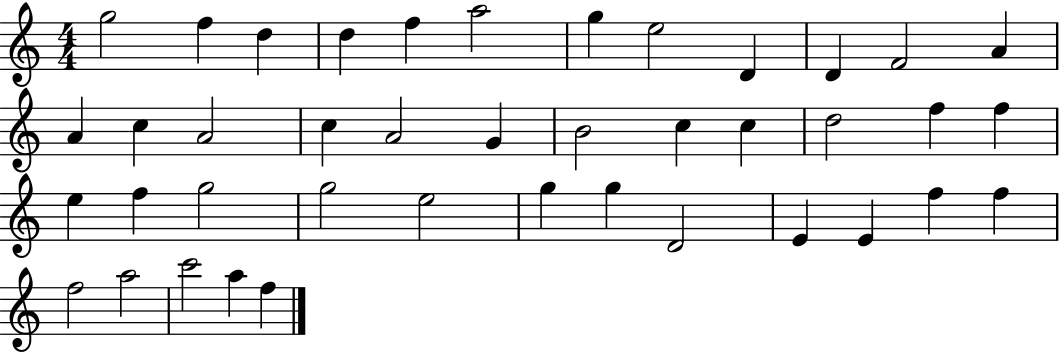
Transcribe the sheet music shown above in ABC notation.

X:1
T:
M:4/4
L:1/8
K:C
g4 f2 d2 | d2 f2 a4 | g2 e4 D2 | D2 F4 A2 |
A2 c2 A4 | c2 A4 G2 | B4 c2 c2 | d4 f2 f2 |
e2 f2 g4 | g4 e4 | g2 g2 D4 | E2 E2 f2 f2 |
f4 a4 | c'4 a2 f2 |]